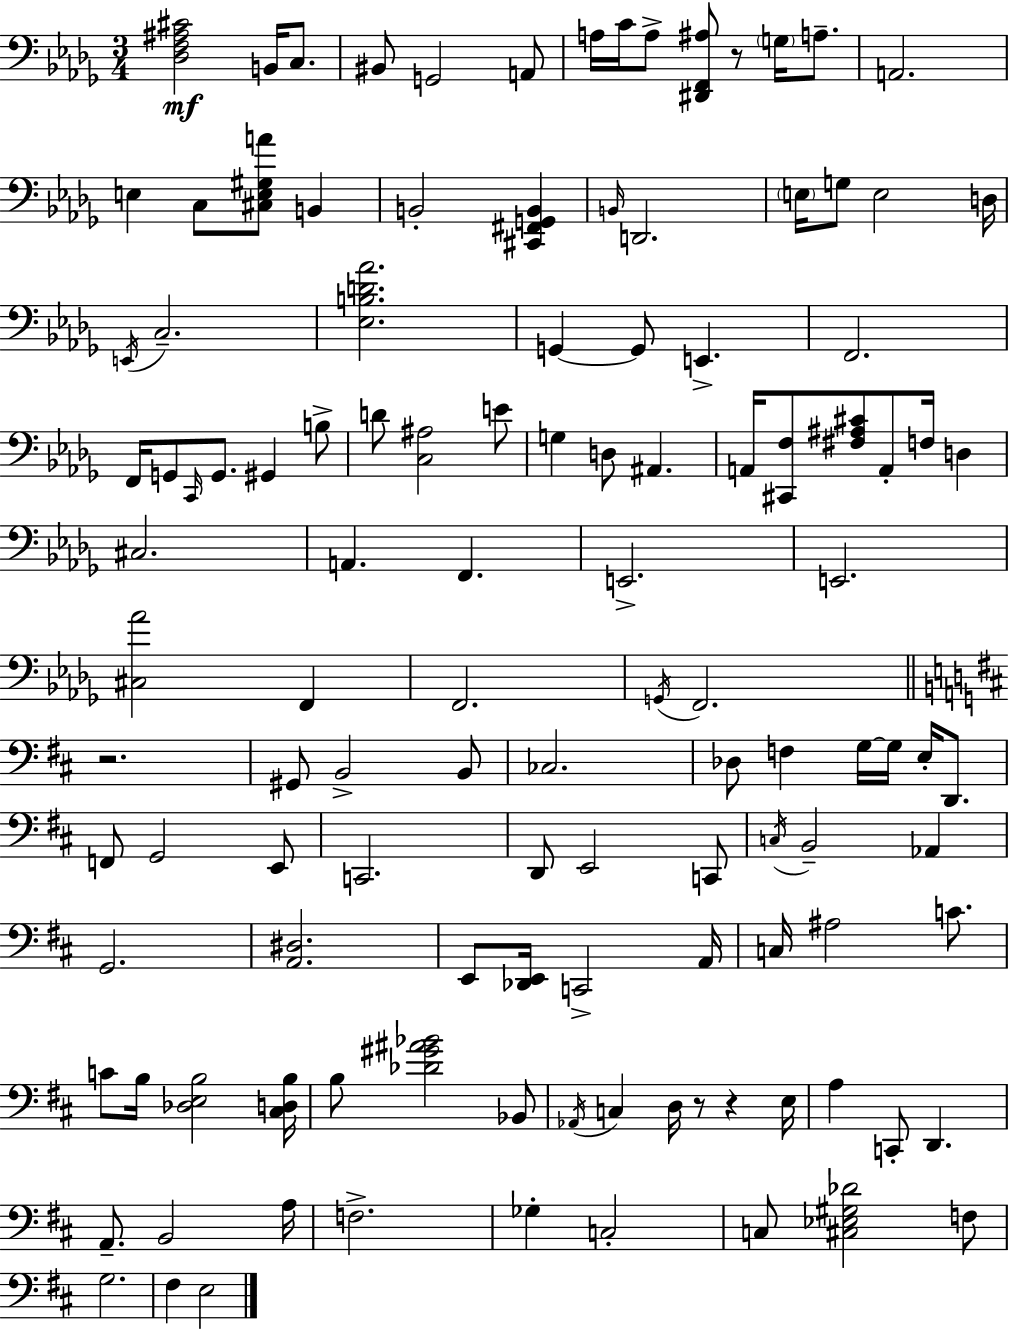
{
  \clef bass
  \numericTimeSignature
  \time 3/4
  \key bes \minor
  <des f ais cis'>2\mf b,16 c8. | bis,8 g,2 a,8 | a16 c'16 a8-> <dis, f, ais>8 r8 \parenthesize g16 a8.-- | a,2. | \break e4 c8 <cis e gis a'>8 b,4 | b,2-. <cis, fis, g, b,>4 | \grace { b,16 } d,2. | \parenthesize e16 g8 e2 d16 | \break \acciaccatura { e,16 } c2.-- | <ees b d' aes'>2. | g,4~ g,8 e,4.-> | f,2. | \break f,16 g,8 \grace { c,16 } g,8. gis,4 b8-> | d'8 <c ais>2 e'8 | g4 d8 ais,4. | a,16 <cis, f>8 <fis ais cis'>8 a,8-. f16 d4 | \break cis2. | a,4. f,4. | e,2.-> | e,2. | \break <cis aes'>2 f,4 | f,2. | \acciaccatura { g,16 } f,2. | \bar "||" \break \key d \major r2. | gis,8 b,2-> b,8 | ces2. | des8 f4 g16~ g16 e16-. d,8. | \break f,8 g,2 e,8 | c,2. | d,8 e,2 c,8 | \acciaccatura { c16 } b,2-- aes,4 | \break g,2. | <a, dis>2. | e,8 <des, e,>16 c,2-> a,16 | c16 ais2 c'8. | \break c'8 b16 <des e b>2 <cis d b>16 | b8 <des' gis' ais' bes'>2 bes,8 | \acciaccatura { aes,16 } c4 d16 r8 r4 e16 | a4 c,8-. d,4. | \break a,8.-- b,2 a16 | f2.-> | ges4-. c2-. | c8 <cis ees gis des'>2 f8 | \break g2. | fis4 e2 | \bar "|."
}